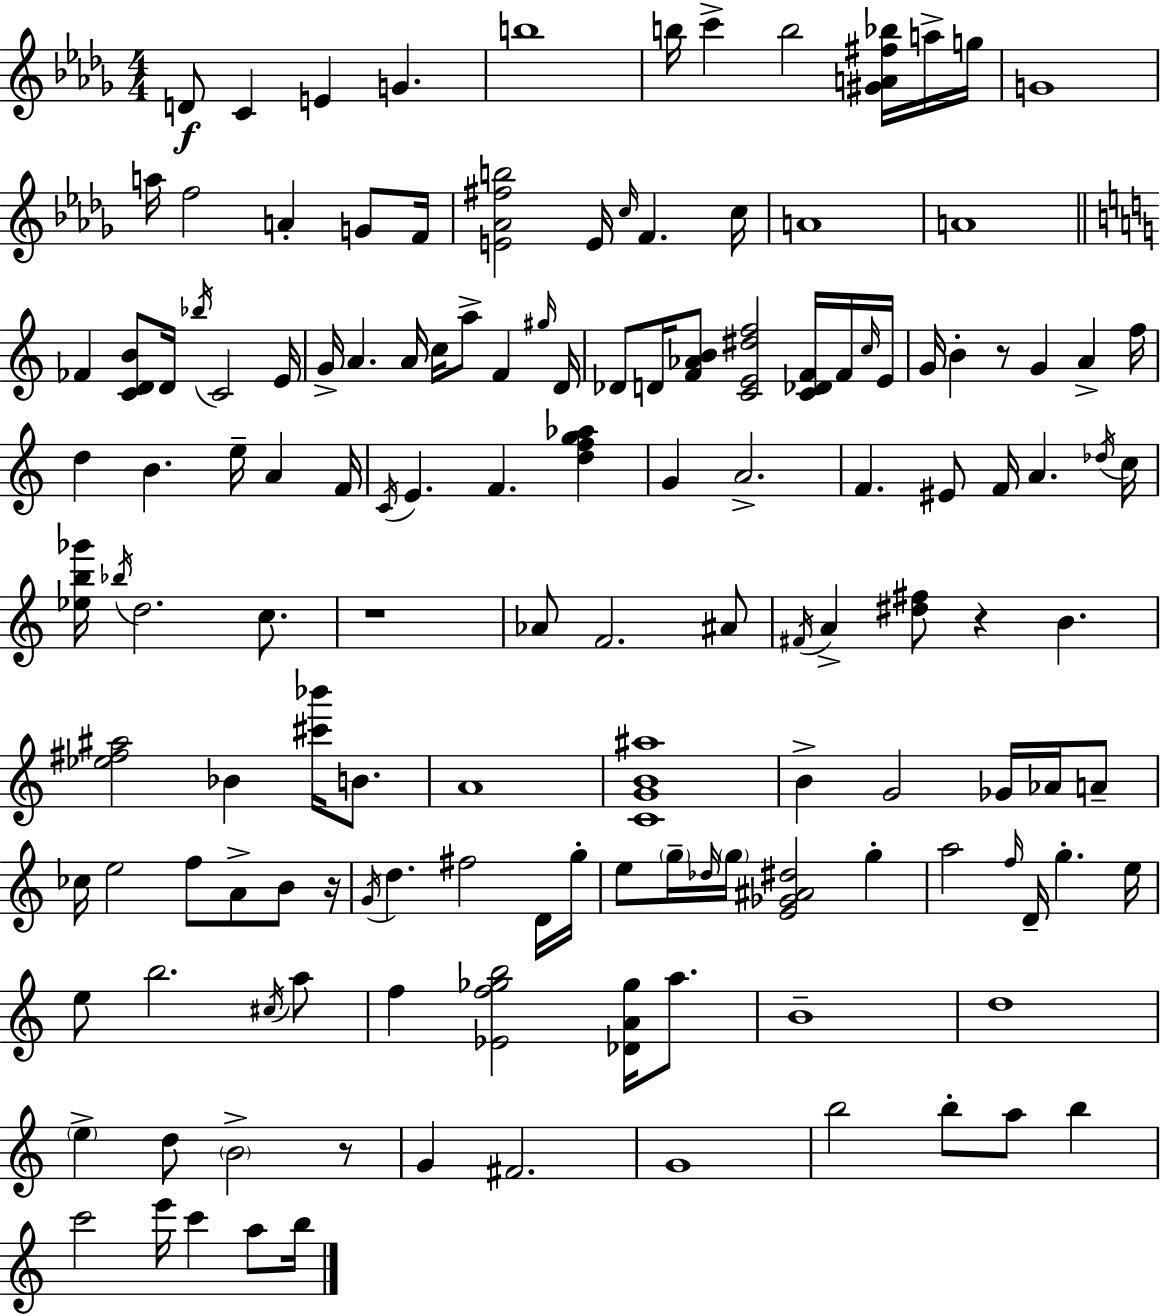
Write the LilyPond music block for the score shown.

{
  \clef treble
  \numericTimeSignature
  \time 4/4
  \key bes \minor
  d'8\f c'4 e'4 g'4. | b''1 | b''16 c'''4-> b''2 <gis' a' fis'' bes''>16 a''16-> g''16 | g'1 | \break a''16 f''2 a'4-. g'8 f'16 | <e' aes' fis'' b''>2 e'16 \grace { c''16 } f'4. c''16 | a'1 | a'1 | \break \bar "||" \break \key a \minor fes'4 <c' d' b'>8 d'16 \acciaccatura { bes''16 } c'2 e'16 | g'16-> a'4. a'16 c''16 a''8-> f'4 \grace { gis''16 } d'16 | des'8 d'16 <f' aes' b'>8 <c' e' dis'' f''>2 <c' des' f'>16 f'16 \grace { c''16 } e'16 | g'16 b'4-. r8 g'4 a'4-> f''16 | \break d''4 b'4. e''16-- a'4 f'16 | \acciaccatura { c'16 } e'4. f'4. <d'' f'' g'' aes''>4 | g'4 a'2.-> | f'4. eis'8 f'16 a'4. \acciaccatura { des''16 } c''16 | \break <ees'' b'' ges'''>16 \acciaccatura { bes''16 } d''2. c''8. | r1 | aes'8 f'2. ais'8 | \acciaccatura { fis'16 } a'4-> <dis'' fis''>8 r4 b'4. | \break <ees'' fis'' ais''>2 bes'4 <cis''' bes'''>16 b'8. | a'1 | <c' g' b' ais''>1 | b'4-> g'2 ges'16 aes'16 a'8-- | \break ces''16 e''2 f''8 a'8-> b'8 r16 | \acciaccatura { g'16 } d''4. fis''2 d'16 g''16-. | e''8 \parenthesize g''16-- \grace { des''16 } \parenthesize g''16 <e' ges' ais' dis''>2 g''4-. | a''2 \grace { f''16 } d'16-- g''4.-. e''16 | \break e''8 b''2. \acciaccatura { cis''16 } a''8 | f''4 <ees' f'' ges'' b''>2 <des' a' ges''>16 a''8. | b'1-- | d''1 | \break \parenthesize e''4-> d''8 \parenthesize b'2-> r8 | g'4 fis'2. | g'1 | b''2 b''8-. a''8 b''4 | \break c'''2 e'''16 c'''4 a''8 b''16 | \bar "|."
}